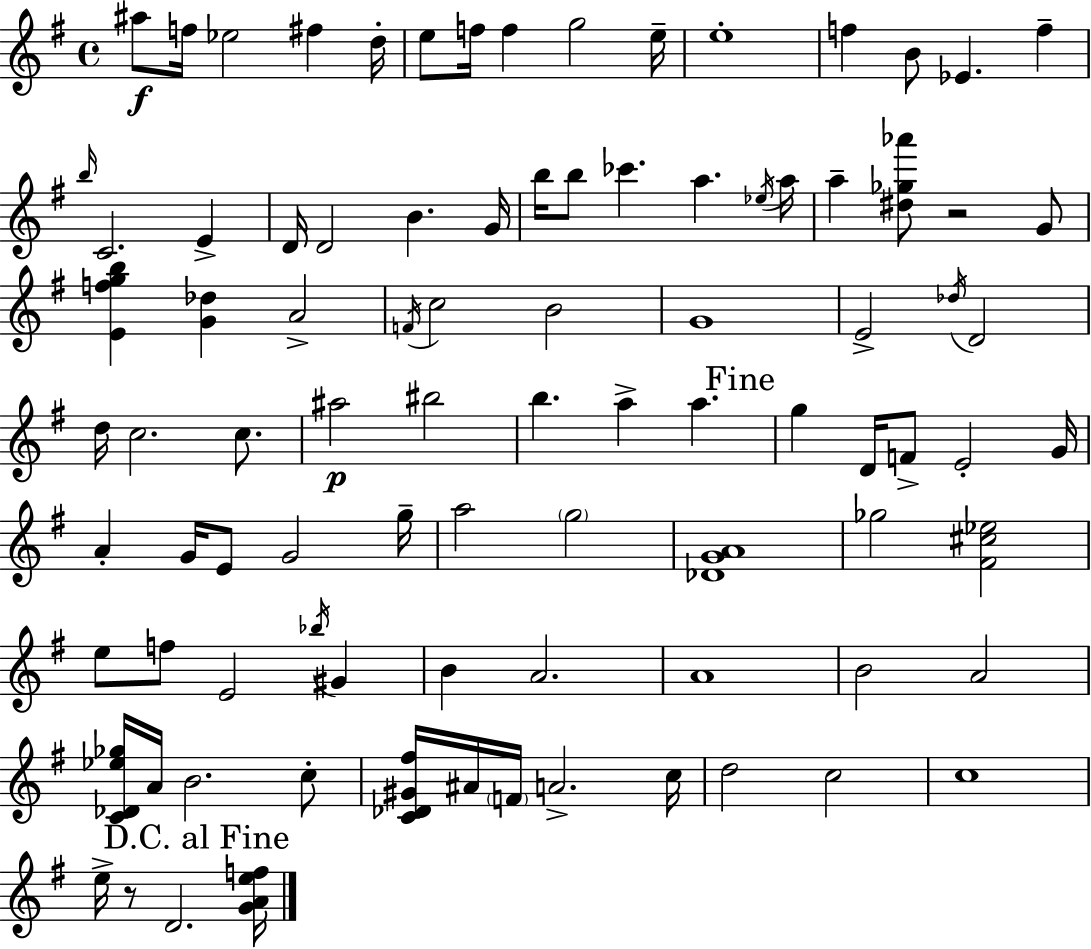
A#5/e F5/s Eb5/h F#5/q D5/s E5/e F5/s F5/q G5/h E5/s E5/w F5/q B4/e Eb4/q. F5/q {B5/s} C4/h. E4/q D4/s D4/h B4/q. G4/s B5/s B5/e Cb6/q. A5/q. {Eb5/s} A5/s A5/q [D#5,Gb5,Ab6]/e R/h G4/e [E4,F5,G5,B5]/q [G4,Db5]/q A4/h {F4/s} C5/h B4/h G4/w E4/h {Db5/s} D4/h D5/s C5/h. C5/e. A#5/h B#5/h B5/q. A5/q A5/q. G5/q D4/s F4/e E4/h G4/s A4/q G4/s E4/e G4/h G5/s A5/h G5/h [Db4,G4,A4]/w Gb5/h [F#4,C#5,Eb5]/h E5/e F5/e E4/h {Bb5/s} G#4/q B4/q A4/h. A4/w B4/h A4/h [C4,Db4,Eb5,Gb5]/s A4/s B4/h. C5/e [C4,Db4,G#4,F#5]/s A#4/s F4/s A4/h. C5/s D5/h C5/h C5/w E5/s R/e D4/h. [G4,A4,E5,F5]/s